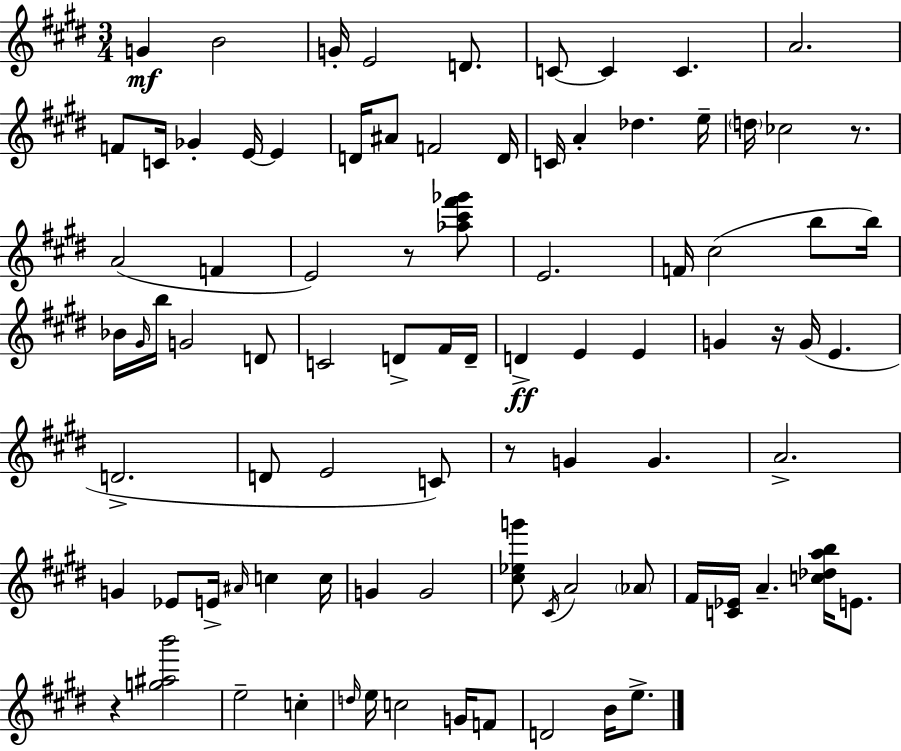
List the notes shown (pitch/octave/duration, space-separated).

G4/q B4/h G4/s E4/h D4/e. C4/e C4/q C4/q. A4/h. F4/e C4/s Gb4/q E4/s E4/q D4/s A#4/e F4/h D4/s C4/s A4/q Db5/q. E5/s D5/s Cb5/h R/e. A4/h F4/q E4/h R/e [Ab5,C#6,F#6,Gb6]/e E4/h. F4/s C#5/h B5/e B5/s Bb4/s {G#4/s} B5/s G4/h D4/e C4/h D4/e F#4/s D4/s D4/q E4/q E4/q G4/q R/s G4/s E4/q. D4/h. D4/e E4/h C4/e R/e G4/q G4/q. A4/h. G4/q Eb4/e E4/s {A#4/s} C5/q C5/s G4/q G4/h [C#5,Eb5,G6]/e {C#4/s} A4/h Ab4/e F#4/s [C4,Eb4]/s A4/q. [C5,Db5,A5,B5]/s E4/e. R/q [G5,A#5,B6]/h E5/h C5/q {D5/s} E5/s C5/h G4/s F4/e D4/h B4/s E5/e.